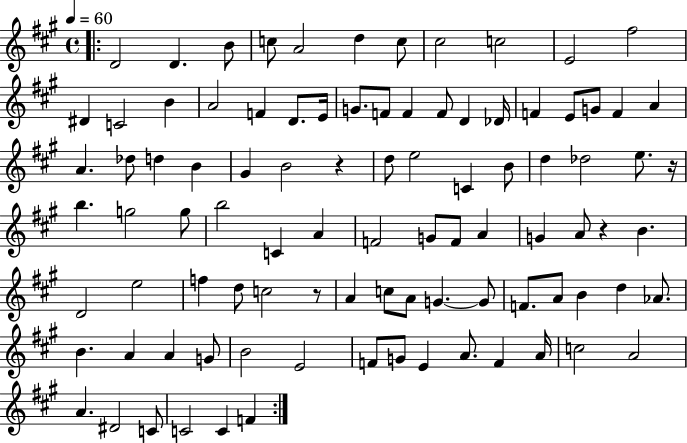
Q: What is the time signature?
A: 4/4